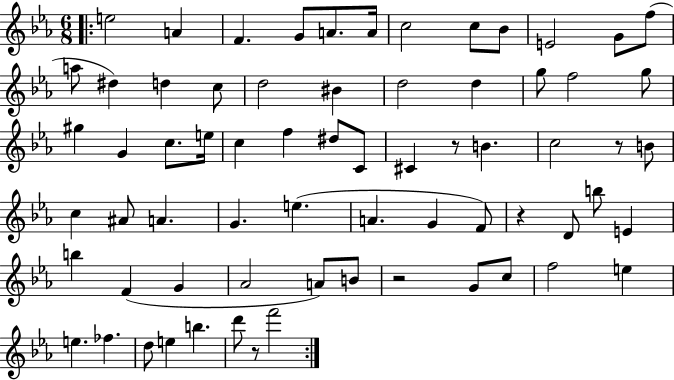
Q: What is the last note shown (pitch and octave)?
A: F6